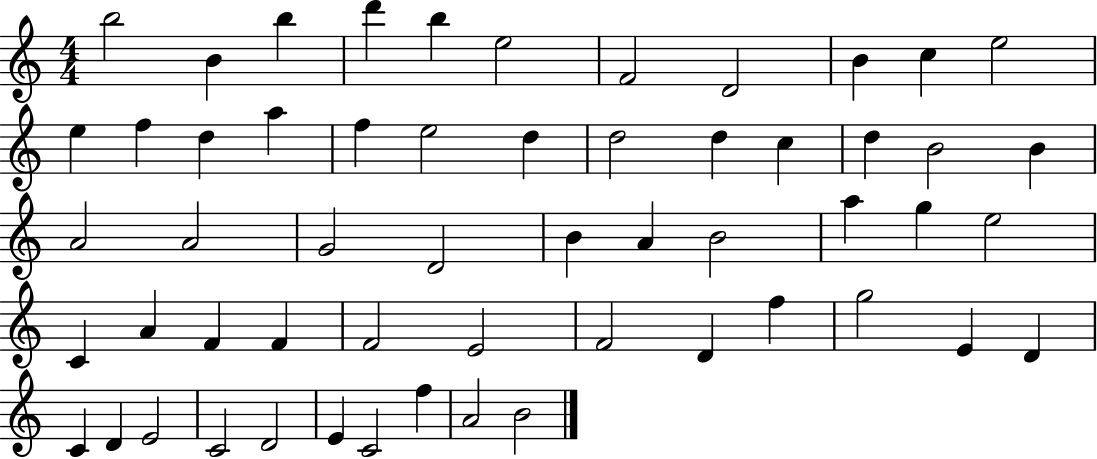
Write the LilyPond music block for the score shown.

{
  \clef treble
  \numericTimeSignature
  \time 4/4
  \key c \major
  b''2 b'4 b''4 | d'''4 b''4 e''2 | f'2 d'2 | b'4 c''4 e''2 | \break e''4 f''4 d''4 a''4 | f''4 e''2 d''4 | d''2 d''4 c''4 | d''4 b'2 b'4 | \break a'2 a'2 | g'2 d'2 | b'4 a'4 b'2 | a''4 g''4 e''2 | \break c'4 a'4 f'4 f'4 | f'2 e'2 | f'2 d'4 f''4 | g''2 e'4 d'4 | \break c'4 d'4 e'2 | c'2 d'2 | e'4 c'2 f''4 | a'2 b'2 | \break \bar "|."
}